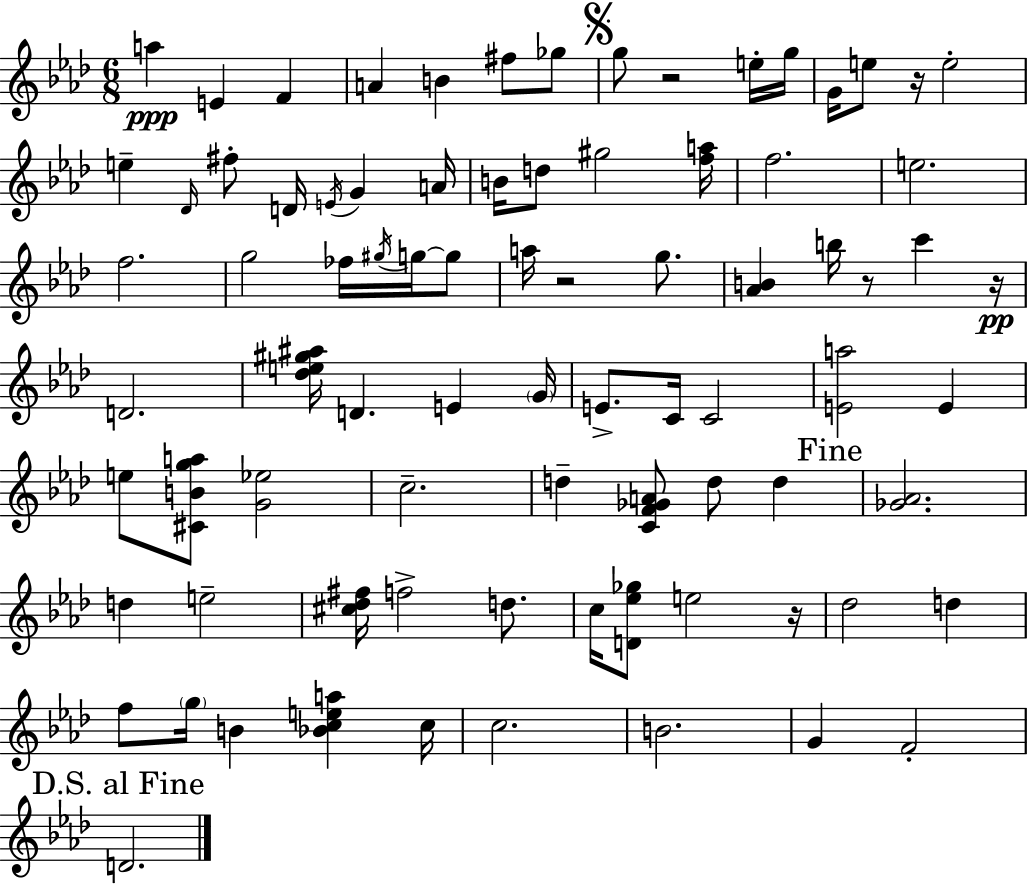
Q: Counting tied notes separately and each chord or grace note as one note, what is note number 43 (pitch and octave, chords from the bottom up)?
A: E4